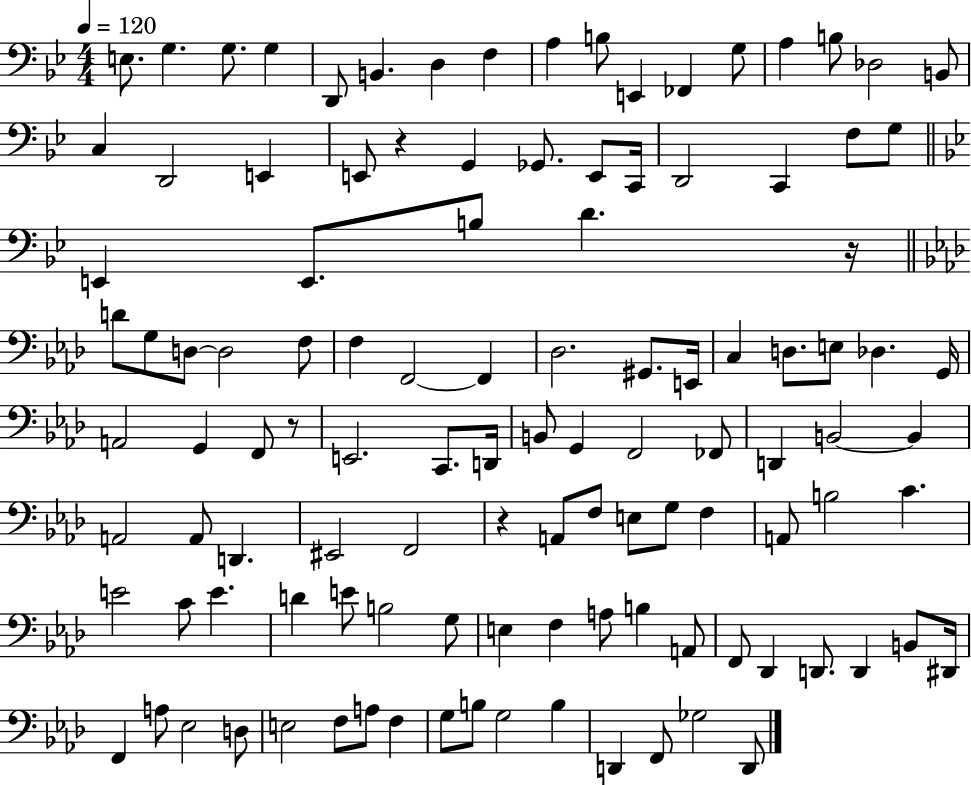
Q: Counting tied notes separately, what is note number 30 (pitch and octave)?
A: E2